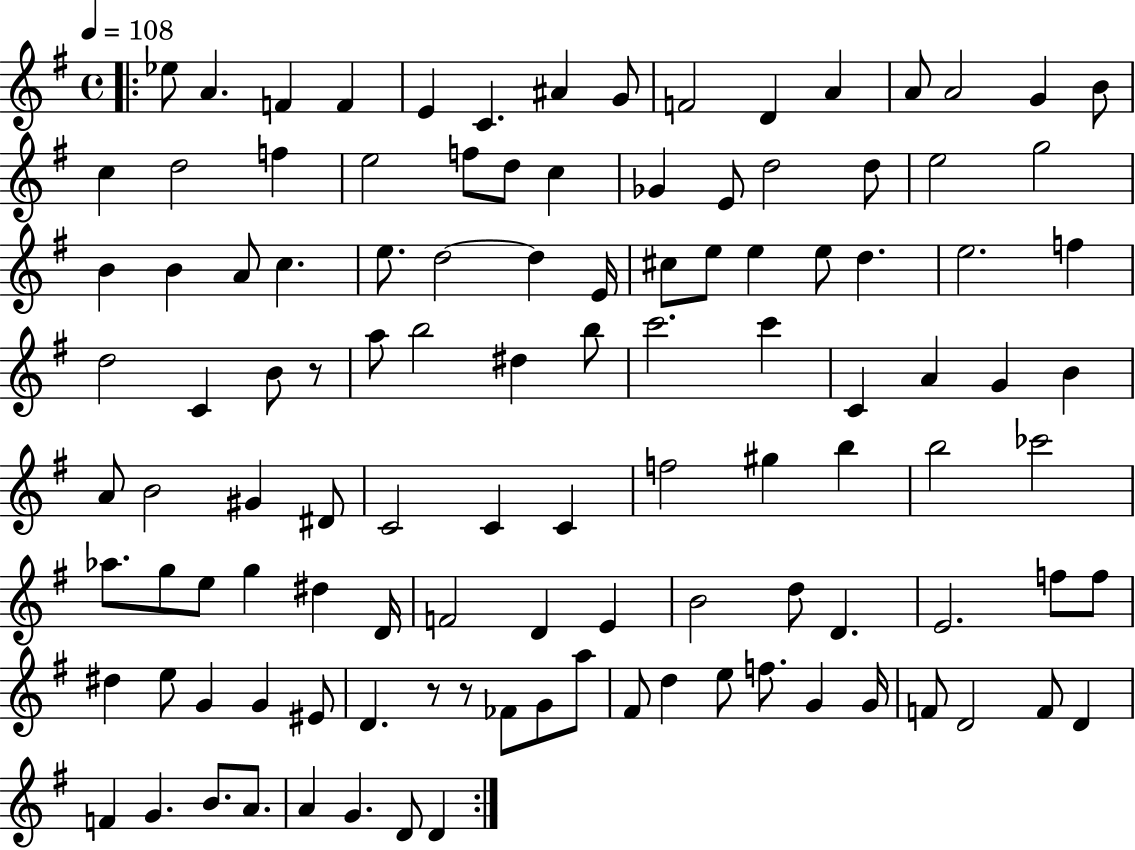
Eb5/e A4/q. F4/q F4/q E4/q C4/q. A#4/q G4/e F4/h D4/q A4/q A4/e A4/h G4/q B4/e C5/q D5/h F5/q E5/h F5/e D5/e C5/q Gb4/q E4/e D5/h D5/e E5/h G5/h B4/q B4/q A4/e C5/q. E5/e. D5/h D5/q E4/s C#5/e E5/e E5/q E5/e D5/q. E5/h. F5/q D5/h C4/q B4/e R/e A5/e B5/h D#5/q B5/e C6/h. C6/q C4/q A4/q G4/q B4/q A4/e B4/h G#4/q D#4/e C4/h C4/q C4/q F5/h G#5/q B5/q B5/h Cb6/h Ab5/e. G5/e E5/e G5/q D#5/q D4/s F4/h D4/q E4/q B4/h D5/e D4/q. E4/h. F5/e F5/e D#5/q E5/e G4/q G4/q E#4/e D4/q. R/e R/e Fb4/e G4/e A5/e F#4/e D5/q E5/e F5/e. G4/q G4/s F4/e D4/h F4/e D4/q F4/q G4/q. B4/e. A4/e. A4/q G4/q. D4/e D4/q